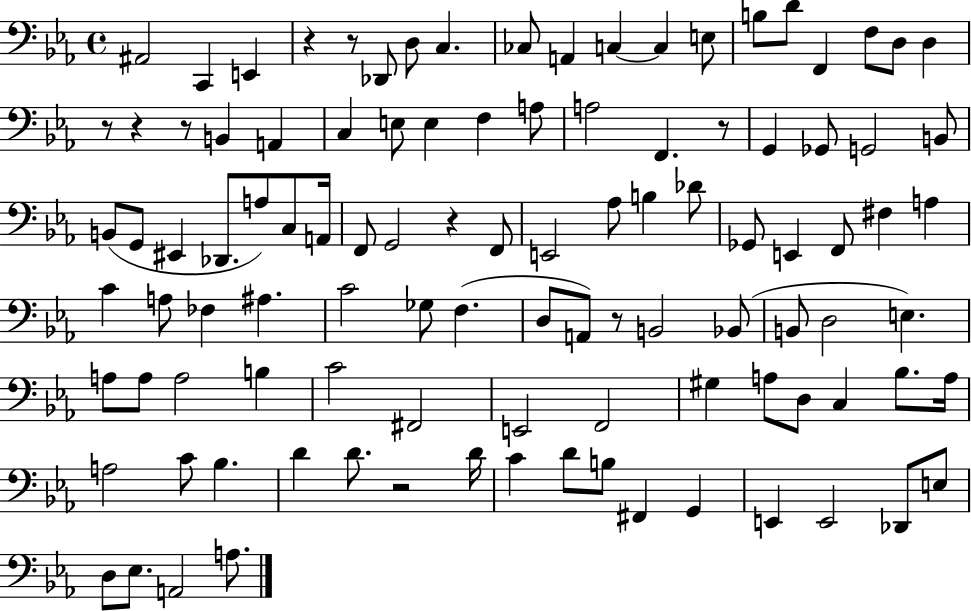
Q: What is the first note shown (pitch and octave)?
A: A#2